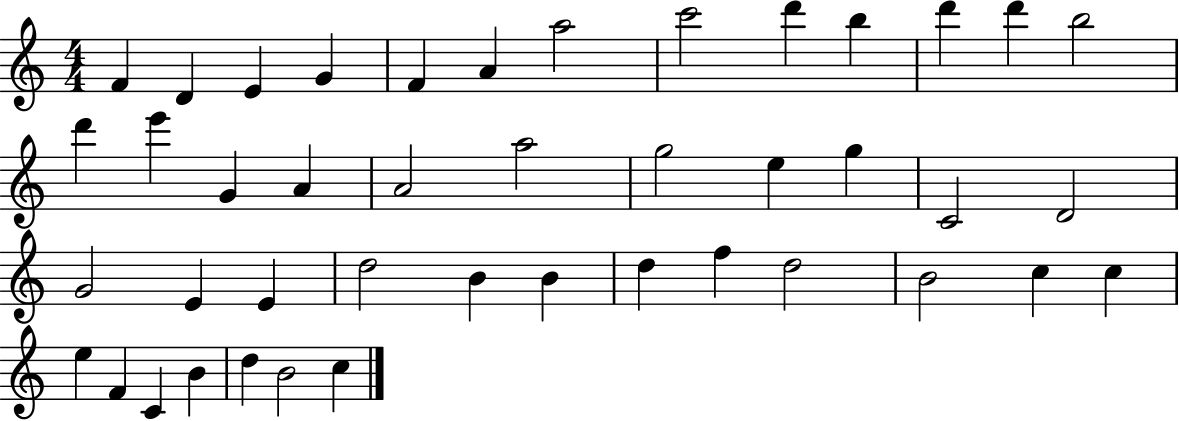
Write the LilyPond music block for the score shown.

{
  \clef treble
  \numericTimeSignature
  \time 4/4
  \key c \major
  f'4 d'4 e'4 g'4 | f'4 a'4 a''2 | c'''2 d'''4 b''4 | d'''4 d'''4 b''2 | \break d'''4 e'''4 g'4 a'4 | a'2 a''2 | g''2 e''4 g''4 | c'2 d'2 | \break g'2 e'4 e'4 | d''2 b'4 b'4 | d''4 f''4 d''2 | b'2 c''4 c''4 | \break e''4 f'4 c'4 b'4 | d''4 b'2 c''4 | \bar "|."
}